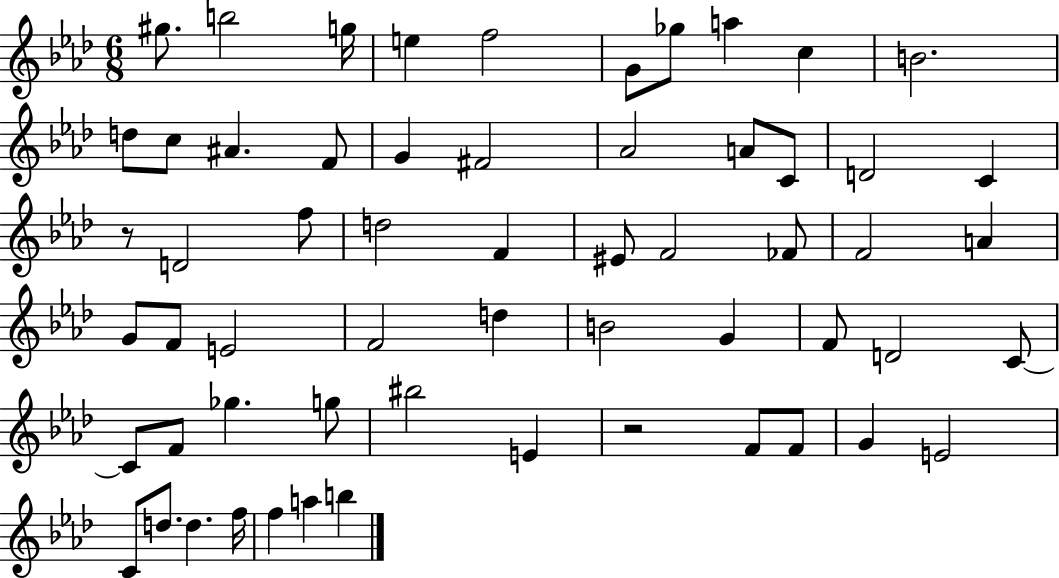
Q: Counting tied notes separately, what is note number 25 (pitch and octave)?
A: F4